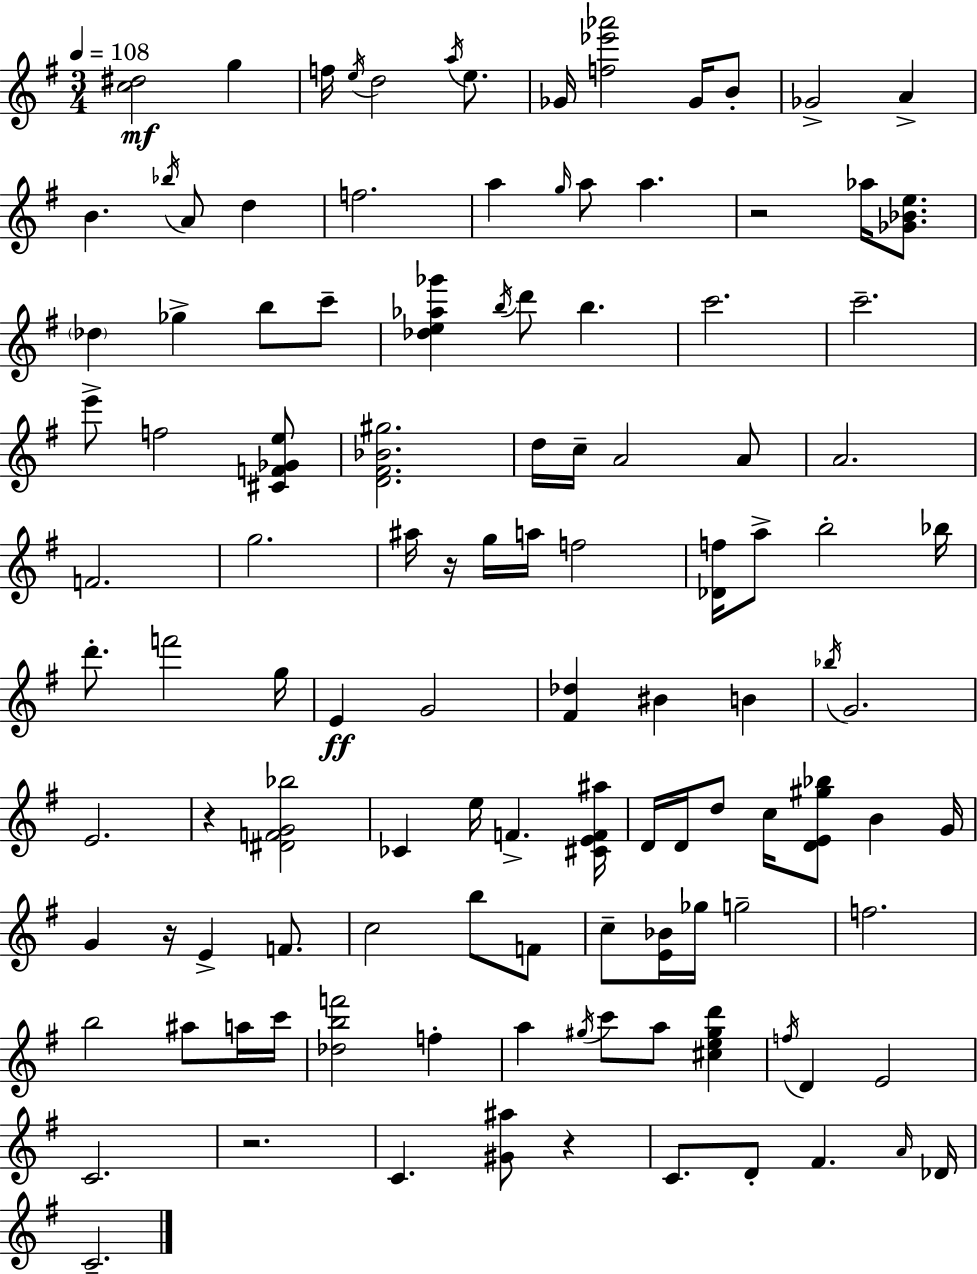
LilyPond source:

{
  \clef treble
  \numericTimeSignature
  \time 3/4
  \key g \major
  \tempo 4 = 108
  <c'' dis''>2\mf g''4 | f''16 \acciaccatura { e''16 } d''2 \acciaccatura { a''16 } e''8. | ges'16 <f'' ees''' aes'''>2 ges'16 b'8-. | ges'2-> a'4-> | \break b'4. \acciaccatura { bes''16 } a'8 d''4 | f''2. | a''4 \grace { g''16 } a''8 a''4. | r2 aes''16 <ges' bes' e''>8. | \break \parenthesize des''4 ges''4-> b''8 c'''8-- | <des'' e'' aes'' ges'''>4 \acciaccatura { b''16 } d'''8 b''4. | c'''2. | c'''2.-- | \break e'''8-> f''2 <cis' f' ges' e''>8 | <d' fis' bes' gis''>2. | d''16 c''16-- a'2 a'8 | a'2. | \break f'2. | g''2. | ais''16 r16 g''16 a''16 f''2 | <des' f''>16 a''8-> b''2-. bes''16 | \break d'''8.-. f'''2 g''16 | e'4\ff g'2 | <fis' des''>4 bis'4 b'4 | \acciaccatura { bes''16 } g'2. | \break e'2. | r4 <dis' f' g' bes''>2 | ces'4 e''16 f'4.-> <cis' e' f' ais''>16 | d'16 d'16 d''8 c''16 <d' e' gis'' bes''>8 b'4 g'16 | \break g'4 r16 e'4-> f'8. | c''2 b''8 f'8 | c''8-- <e' bes'>16 ges''16 g''2-- | f''2. | \break b''2 ais''8 a''16 c'''16 | <des'' b'' f'''>2 f''4-. | a''4 \acciaccatura { gis''16 } c'''8 a''8 <cis'' e'' gis'' d'''>4 | \acciaccatura { f''16 } d'4 e'2 | \break c'2. | r2. | c'4. <gis' ais''>8 r4 | c'8. d'8-. fis'4. \grace { a'16 } des'16 | \break c'2.-- | \bar "|."
}